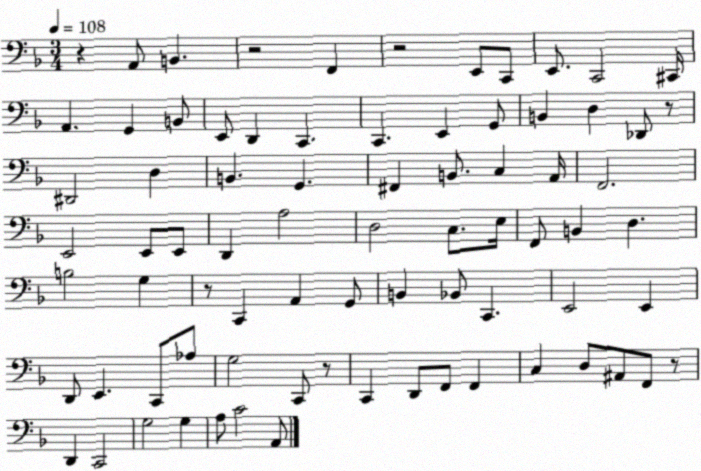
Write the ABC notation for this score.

X:1
T:
M:3/4
L:1/8
Q:1/4=108
K:F clef=bass
z2 A,, =B,,3 | z4 F,,2 | z4 E,, C,, | E,,3/2 C,,4 ^C,,/2 |
A,,3 G,,2 =B,, | E,, D,,2 C,,3 | C,,3 E,,2 G,, | =B,,2 D,2 _D,, z |
^D,,4 =D,2 | =B,,3 G,,3 | ^F,,2 =B,,3/2 C,2 A,,/2 | F,,6 |
E,,4 E,, E,, | D,,2 A,4 | D,4 C,3/2 E,/2 | F,, =B,,2 D,3 |
=B,4 G,2 | z C,,2 A,,2 G,, | =B,,2 _B,, C,,3 | E,,4 E,,2 |
D,, E,,3 C,, _A, | G,4 C,, z | C,,2 D,, F,, F,,2 | C,2 D, ^A,, F,, z |
D,,2 C,,4 | G,4 G,2 | A, C4 A,, |]